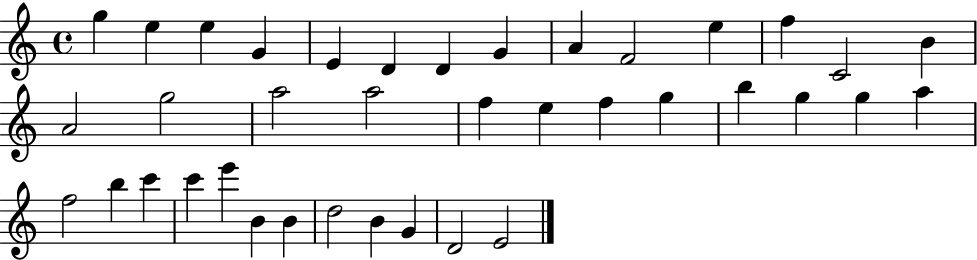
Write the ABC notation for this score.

X:1
T:
M:C
L:1/8
K:C
g2 e2 e2 G2 | E2 D2 D2 G2 | A2 F4 e2 | f2 C4 B2 |
A4 g4 | a4 a4 | f2 e2 f2 g2 | b2 g2 g2 a2 |
f4 b2 c'2 | c'2 e'2 B2 B2 | d4 B2 G2 | D4 E4 |]